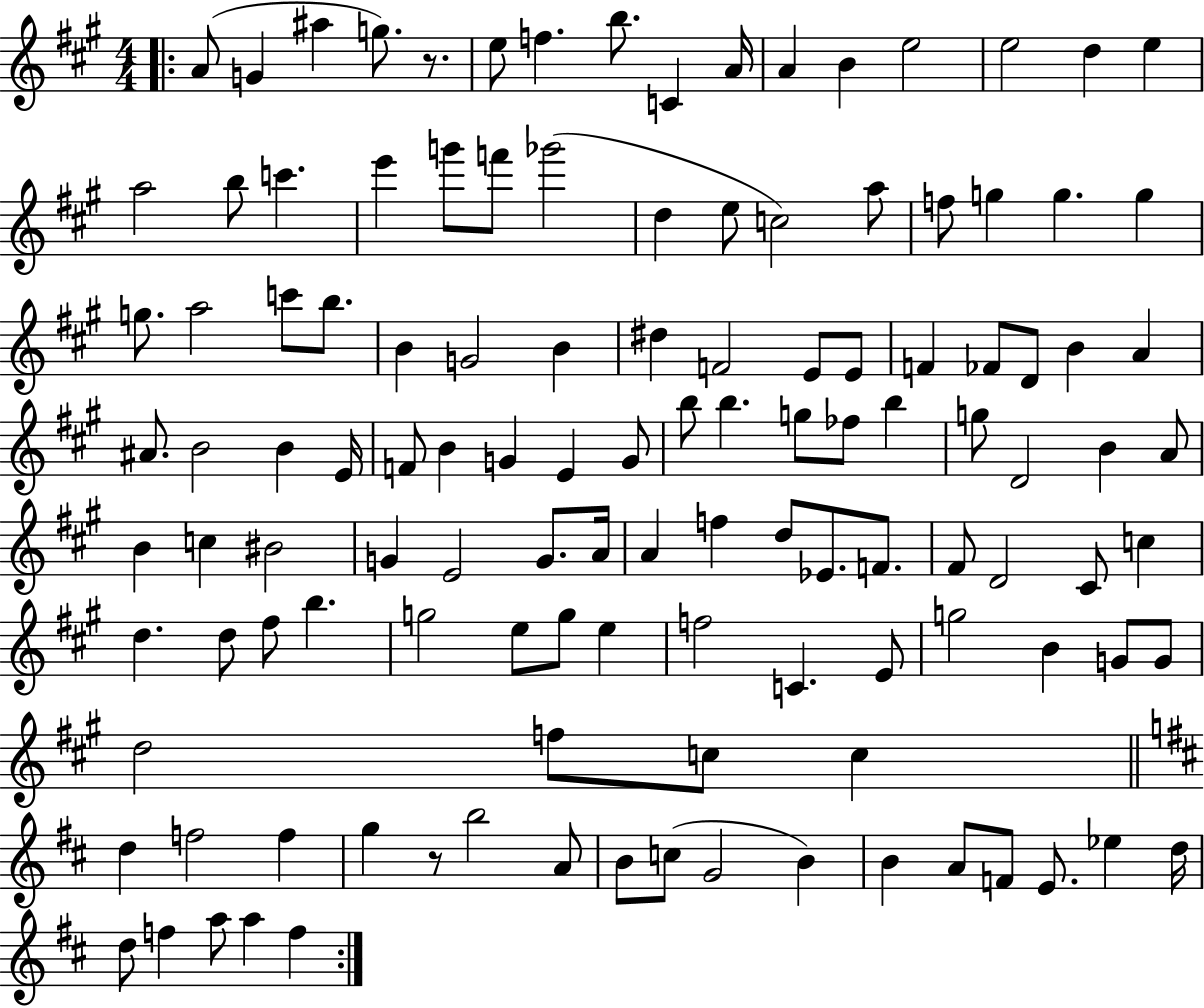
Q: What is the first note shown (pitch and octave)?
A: A4